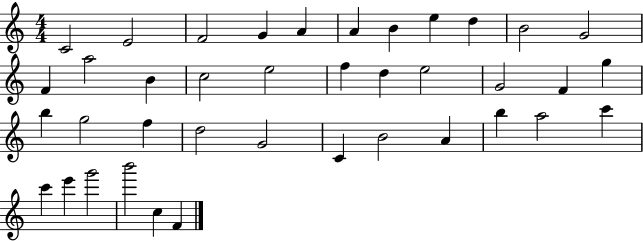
{
  \clef treble
  \numericTimeSignature
  \time 4/4
  \key c \major
  c'2 e'2 | f'2 g'4 a'4 | a'4 b'4 e''4 d''4 | b'2 g'2 | \break f'4 a''2 b'4 | c''2 e''2 | f''4 d''4 e''2 | g'2 f'4 g''4 | \break b''4 g''2 f''4 | d''2 g'2 | c'4 b'2 a'4 | b''4 a''2 c'''4 | \break c'''4 e'''4 g'''2 | b'''2 c''4 f'4 | \bar "|."
}